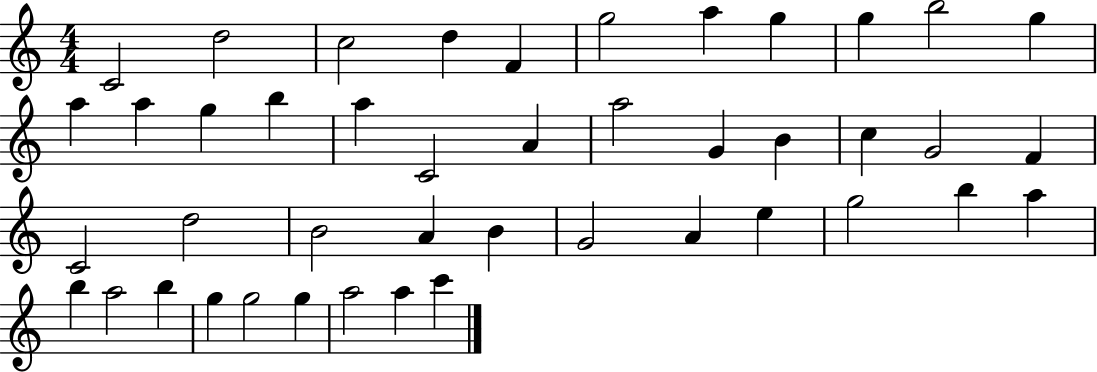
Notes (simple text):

C4/h D5/h C5/h D5/q F4/q G5/h A5/q G5/q G5/q B5/h G5/q A5/q A5/q G5/q B5/q A5/q C4/h A4/q A5/h G4/q B4/q C5/q G4/h F4/q C4/h D5/h B4/h A4/q B4/q G4/h A4/q E5/q G5/h B5/q A5/q B5/q A5/h B5/q G5/q G5/h G5/q A5/h A5/q C6/q